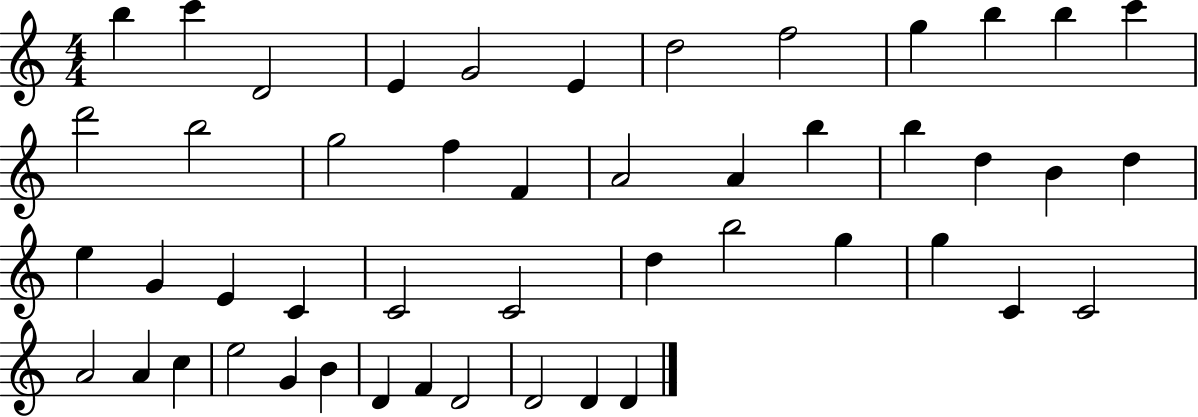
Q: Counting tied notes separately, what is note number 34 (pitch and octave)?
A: G5